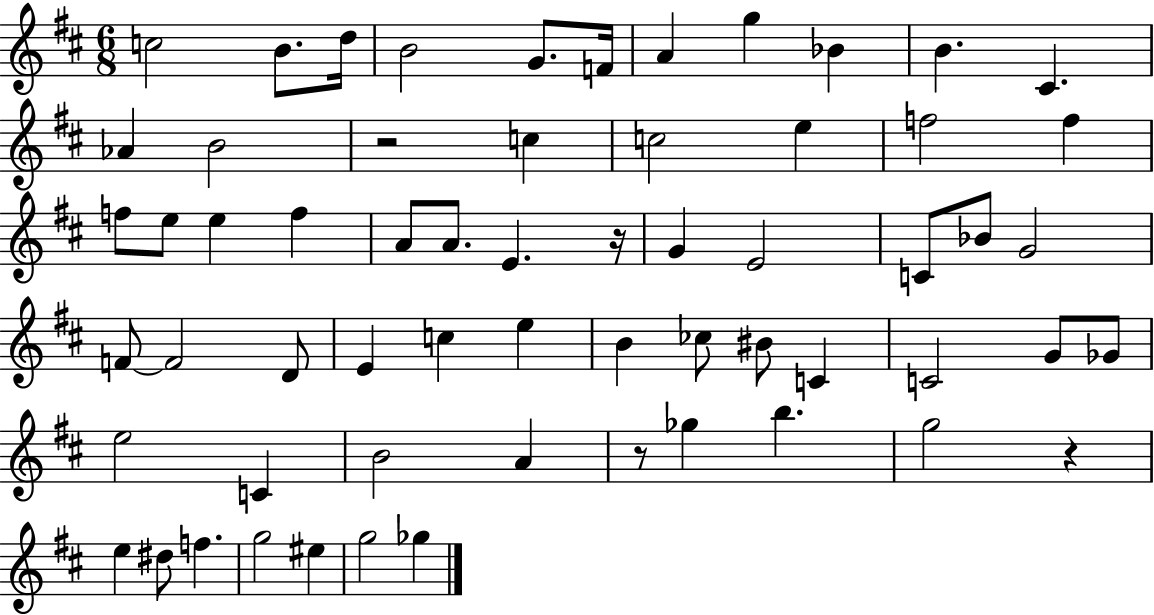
{
  \clef treble
  \numericTimeSignature
  \time 6/8
  \key d \major
  c''2 b'8. d''16 | b'2 g'8. f'16 | a'4 g''4 bes'4 | b'4. cis'4. | \break aes'4 b'2 | r2 c''4 | c''2 e''4 | f''2 f''4 | \break f''8 e''8 e''4 f''4 | a'8 a'8. e'4. r16 | g'4 e'2 | c'8 bes'8 g'2 | \break f'8~ f'2 d'8 | e'4 c''4 e''4 | b'4 ces''8 bis'8 c'4 | c'2 g'8 ges'8 | \break e''2 c'4 | b'2 a'4 | r8 ges''4 b''4. | g''2 r4 | \break e''4 dis''8 f''4. | g''2 eis''4 | g''2 ges''4 | \bar "|."
}